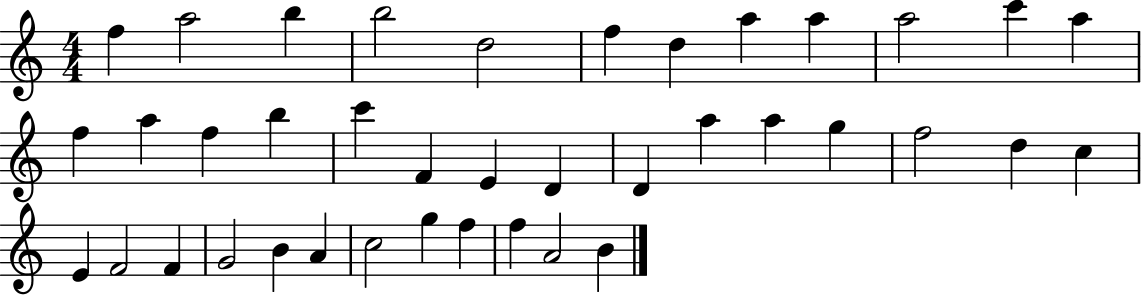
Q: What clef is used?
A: treble